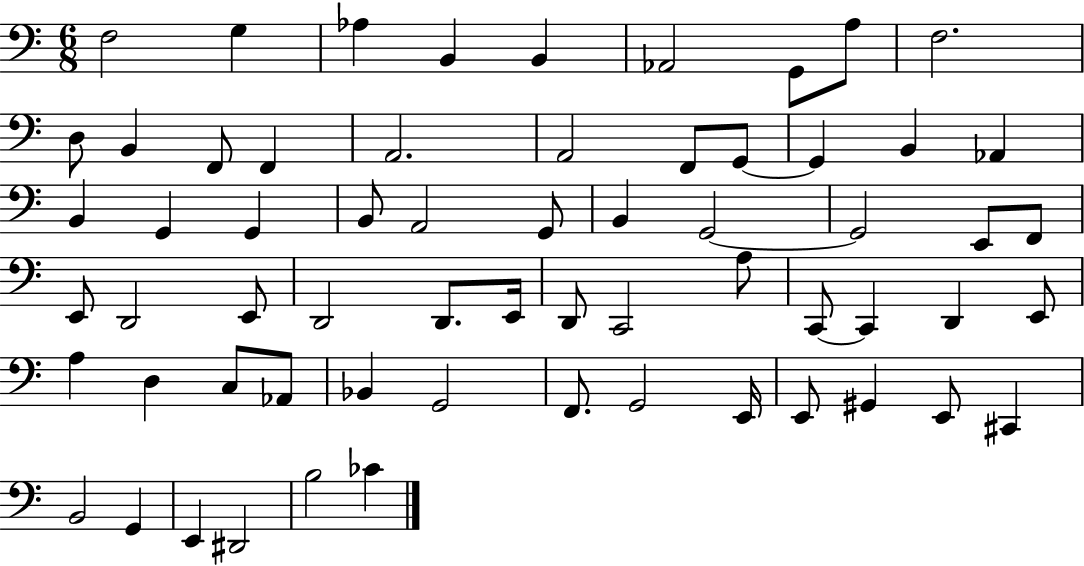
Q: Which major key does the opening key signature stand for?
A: C major